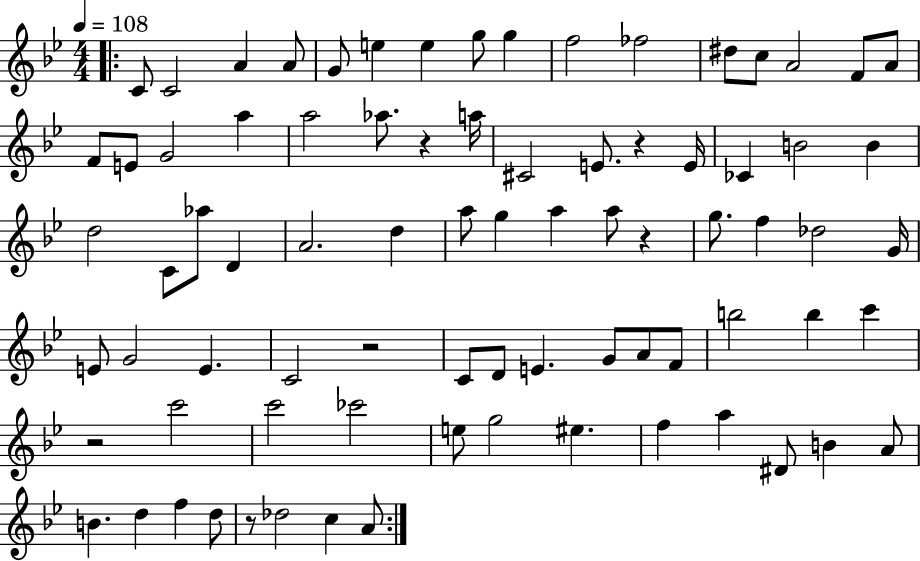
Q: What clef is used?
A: treble